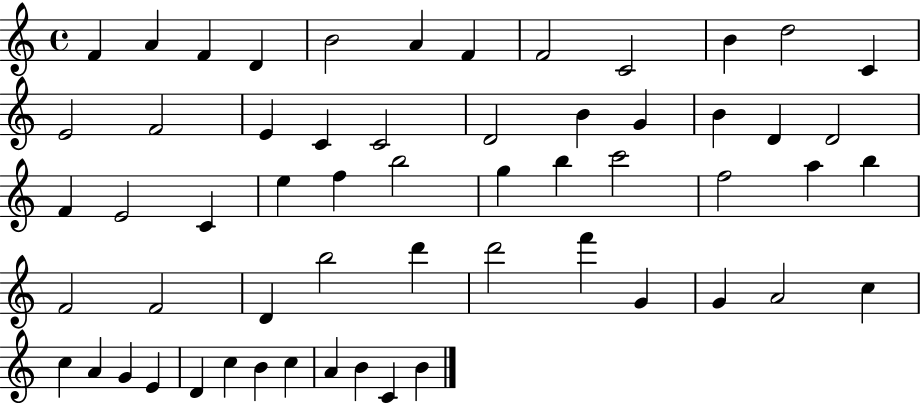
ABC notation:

X:1
T:
M:C
L:1/8
K:C
F2 A2 F2 D2 | B4 A2 F2 | F4 C4 | B2 d4 C2 |
E4 F4 | E2 C2 C4 | D4 B2 G2 | B2 D2 D4 |
F2 E4 C2 | e2 f2 b4 | g2 b2 c'4 | f4 a2 b2 |
F4 F4 | D2 b4 d'2 | d'4 f'2 G2 | G2 A4 c2 |
c2 A2 G2 E2 | D2 c2 B2 c2 | A2 B2 C2 B2 |]